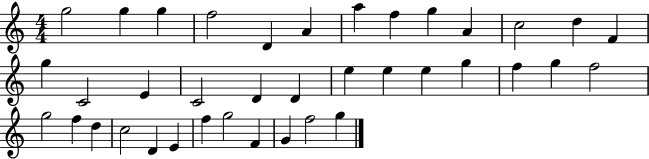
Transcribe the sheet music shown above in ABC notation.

X:1
T:
M:4/4
L:1/8
K:C
g4 g2 g2 | f4 D2 A2 | a2 f2 g2 A2 | c4 d2 F2 |
g2 C4 E2 | C4 D2 D2 | e2 e2 e2 g2 | f2 g2 f4 |
g4 f2 d2 | c4 D2 E2 | f2 g4 F2 | G2 f4 g2 |]